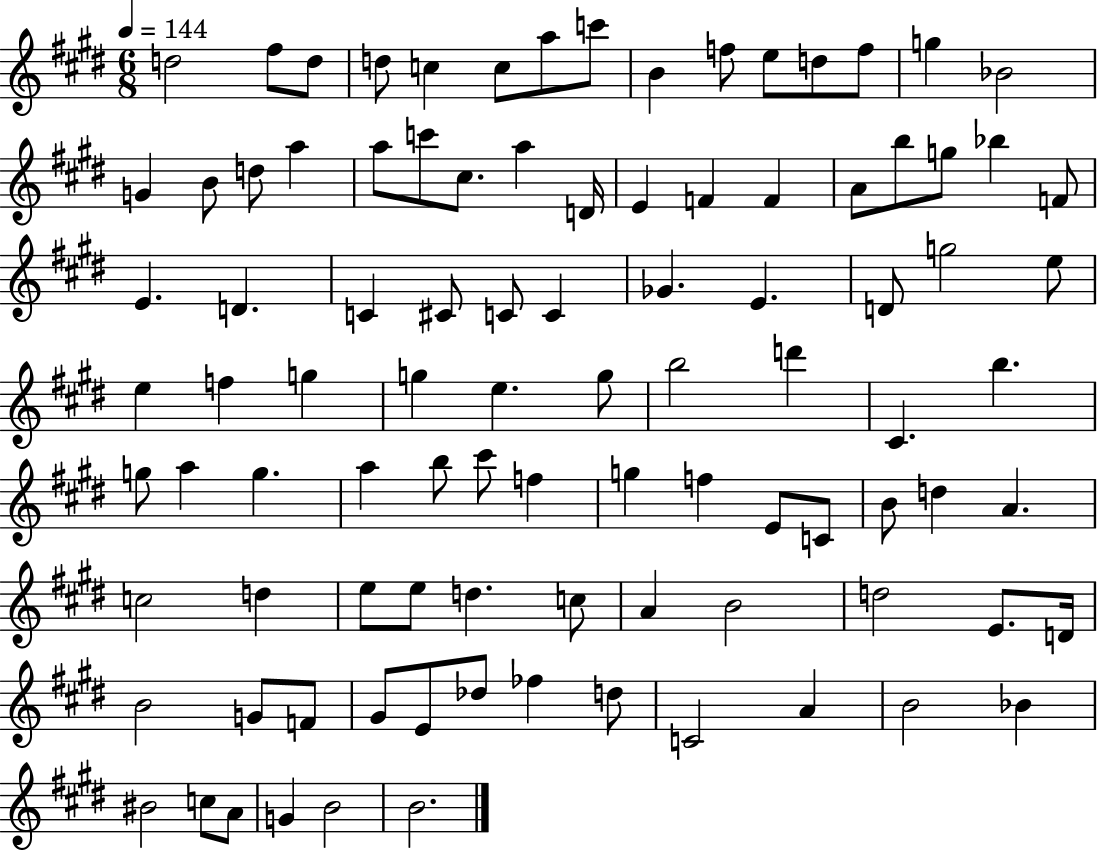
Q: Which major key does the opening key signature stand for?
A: E major